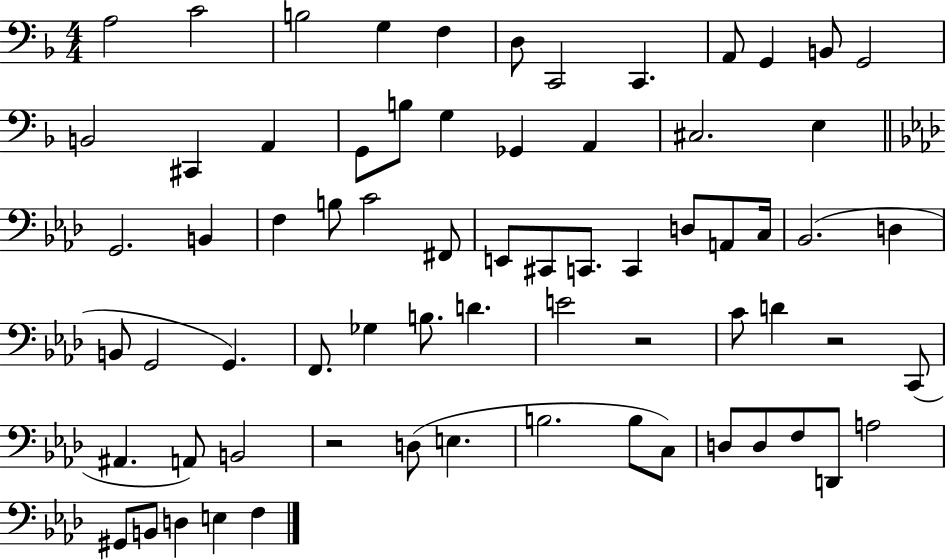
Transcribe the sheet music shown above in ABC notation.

X:1
T:
M:4/4
L:1/8
K:F clef=bass
A,4 C4 | =B,4 G,2 F,2 | D, C,,4 C,,3 | A,, G,,2 =B,, G,,4 |
=B,,4 ^C,,2 A,,2 | G,, =B, G,2 _G,,2 A,,2 | ^C,6 E,2 ||
K:Fm clef=bass
G,,6 =B,,2 | F,2 =B, C4 ^F,, | =E,, ^C,, =C,,3/2 =C,,2 =D, =A,, =C,/2 | (B,,6 =D,2 |
=B,, G,,4 G,,3) | F,,3/2 _G,2 =B,3/2 =D3 | =E4 z4 | C =D2 z4 (C,, |
^A,,3 =A,,) =B,,4 | z4 (=D, =E,3 | =B,6 =B, C,) | =D, =D, F, =D,, =A,4 |
^G,, =B,, =D,2 =E,2 F,2 |]